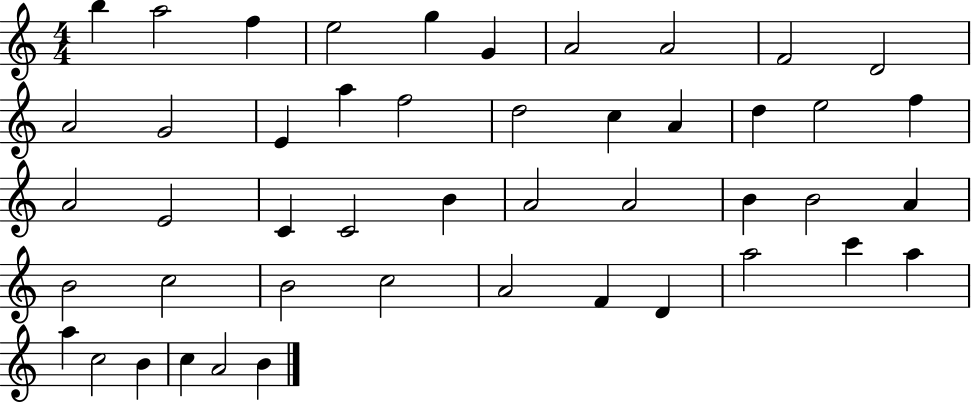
B5/q A5/h F5/q E5/h G5/q G4/q A4/h A4/h F4/h D4/h A4/h G4/h E4/q A5/q F5/h D5/h C5/q A4/q D5/q E5/h F5/q A4/h E4/h C4/q C4/h B4/q A4/h A4/h B4/q B4/h A4/q B4/h C5/h B4/h C5/h A4/h F4/q D4/q A5/h C6/q A5/q A5/q C5/h B4/q C5/q A4/h B4/q